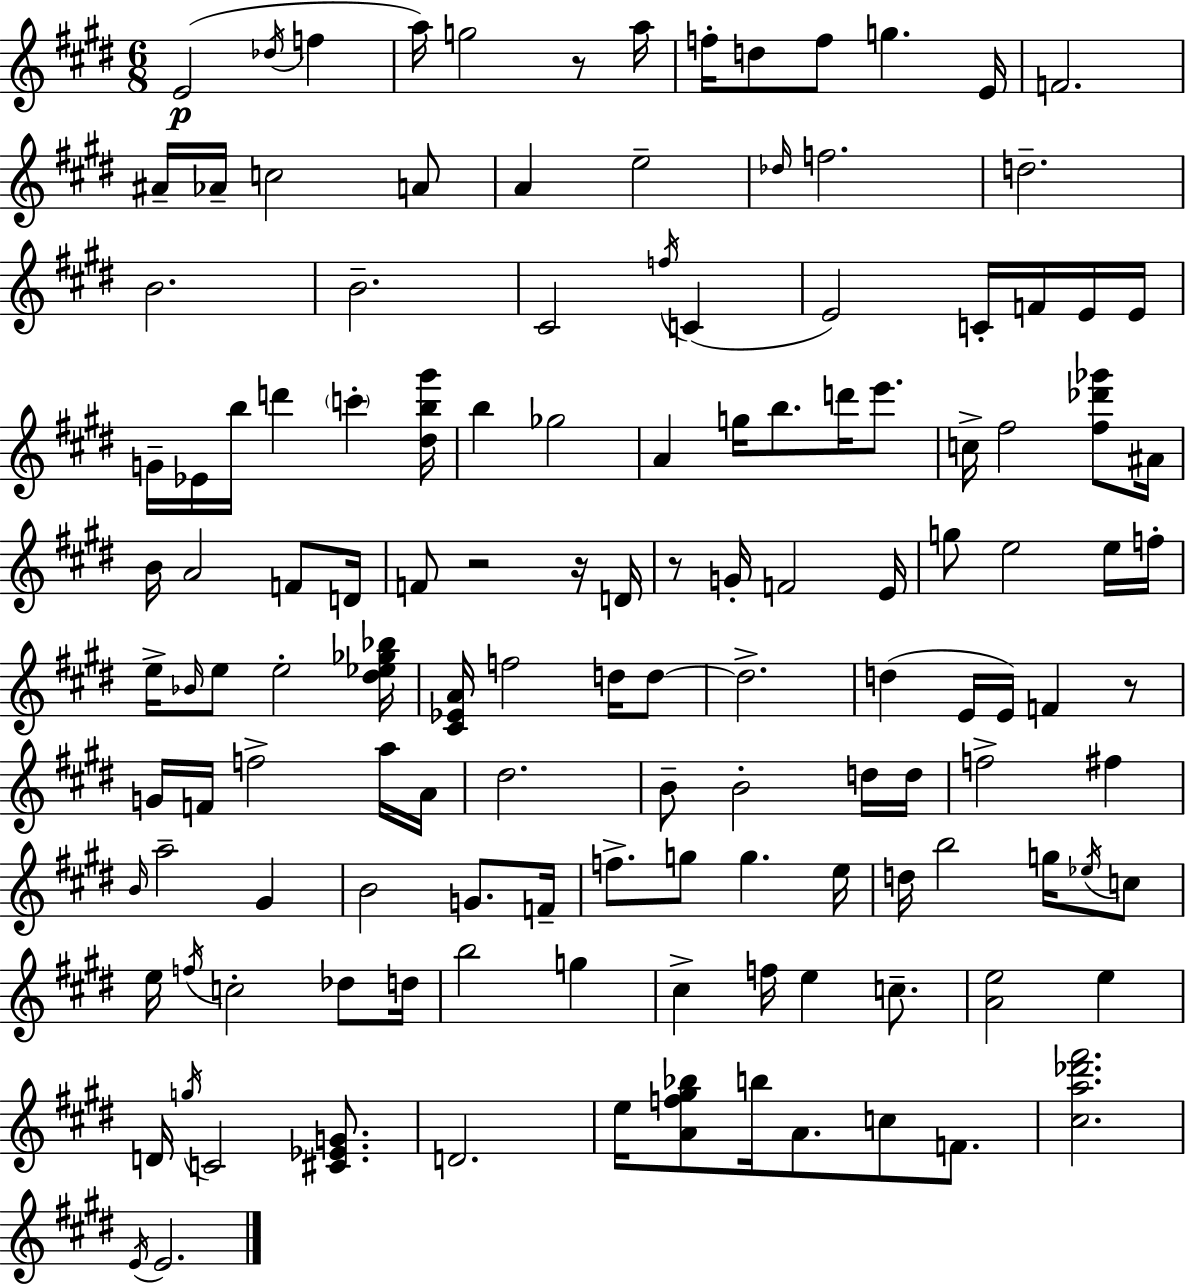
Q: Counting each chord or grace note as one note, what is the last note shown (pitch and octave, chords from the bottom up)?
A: E4